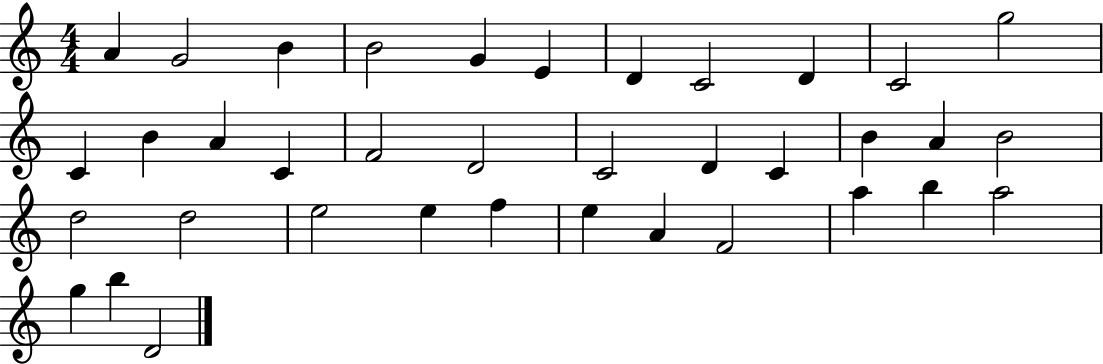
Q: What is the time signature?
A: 4/4